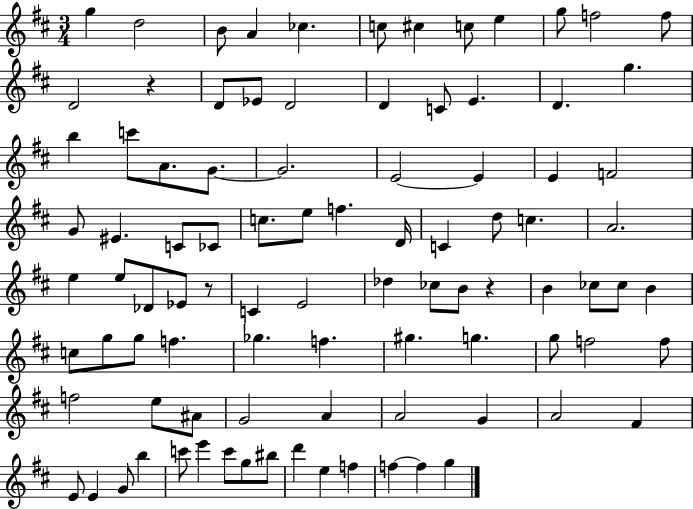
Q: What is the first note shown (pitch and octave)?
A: G5